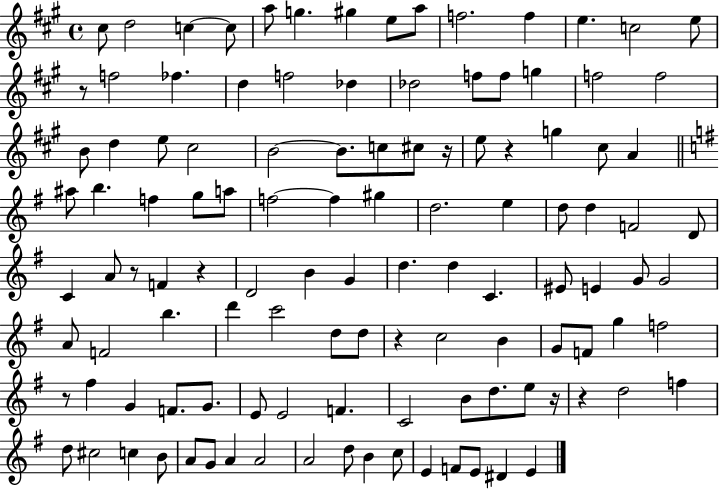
{
  \clef treble
  \time 4/4
  \defaultTimeSignature
  \key a \major
  cis''8 d''2 c''4~ c''8 | a''8 g''4. gis''4 e''8 a''8 | f''2. f''4 | e''4. c''2 e''8 | \break r8 f''2 fes''4. | d''4 f''2 des''4 | des''2 f''8 f''8 g''4 | f''2 f''2 | \break b'8 d''4 e''8 cis''2 | b'2~ b'8. c''8 cis''8 r16 | e''8 r4 g''4 cis''8 a'4 | \bar "||" \break \key g \major ais''8 b''4. f''4 g''8 a''8 | f''2~ f''4 gis''4 | d''2. e''4 | d''8 d''4 f'2 d'8 | \break c'4 a'8 r8 f'4 r4 | d'2 b'4 g'4 | d''4. d''4 c'4. | eis'8 e'4 g'8 g'2 | \break a'8 f'2 b''4. | d'''4 c'''2 d''8 d''8 | r4 c''2 b'4 | g'8 f'8 g''4 f''2 | \break r8 fis''4 g'4 f'8. g'8. | e'8 e'2 f'4. | c'2 b'8 d''8. e''8 r16 | r4 d''2 f''4 | \break d''8 cis''2 c''4 b'8 | a'8 g'8 a'4 a'2 | a'2 d''8 b'4 c''8 | e'4 f'8 e'8 dis'4 e'4 | \break \bar "|."
}